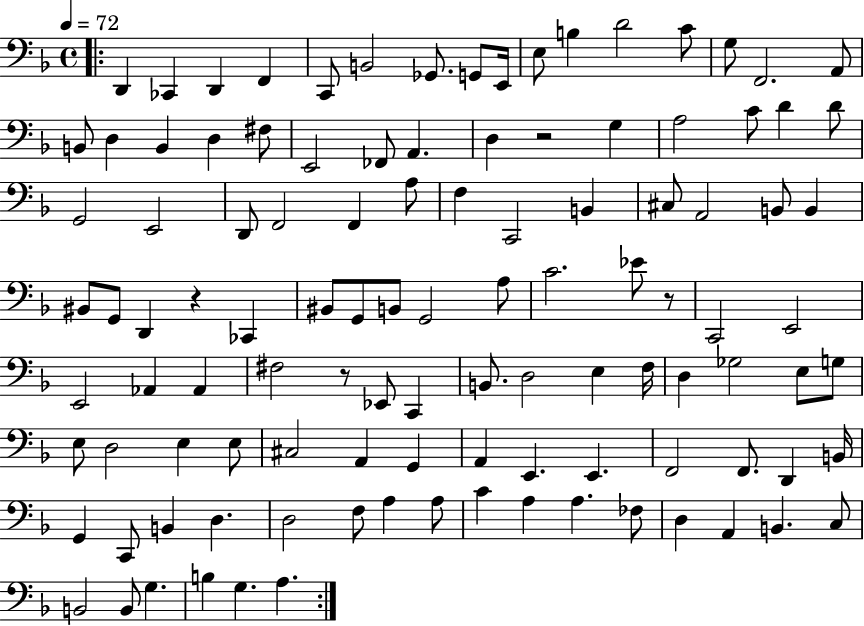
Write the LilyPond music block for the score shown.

{
  \clef bass
  \time 4/4
  \defaultTimeSignature
  \key f \major
  \tempo 4 = 72
  \repeat volta 2 { \bar ".|:" d,4 ces,4 d,4 f,4 | c,8 b,2 ges,8. g,8 e,16 | e8 b4 d'2 c'8 | g8 f,2. a,8 | \break b,8 d4 b,4 d4 fis8 | e,2 fes,8 a,4. | d4 r2 g4 | a2 c'8 d'4 d'8 | \break g,2 e,2 | d,8 f,2 f,4 a8 | f4 c,2 b,4 | cis8 a,2 b,8 b,4 | \break bis,8 g,8 d,4 r4 ces,4 | bis,8 g,8 b,8 g,2 a8 | c'2. ees'8 r8 | c,2 e,2 | \break e,2 aes,4 aes,4 | fis2 r8 ees,8 c,4 | b,8. d2 e4 f16 | d4 ges2 e8 g8 | \break e8 d2 e4 e8 | cis2 a,4 g,4 | a,4 e,4. e,4. | f,2 f,8. d,4 b,16 | \break g,4 c,8 b,4 d4. | d2 f8 a4 a8 | c'4 a4 a4. fes8 | d4 a,4 b,4. c8 | \break b,2 b,8 g4. | b4 g4. a4. | }
}